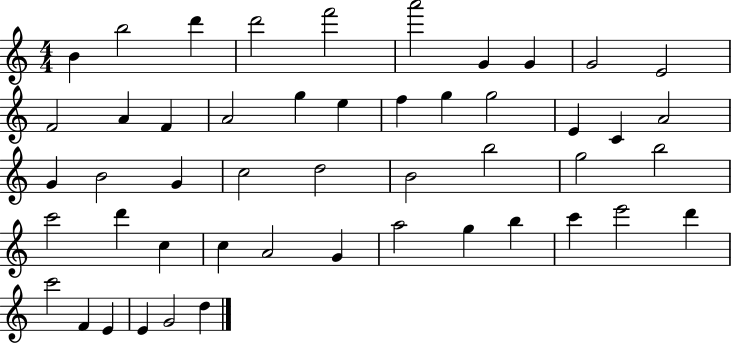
B4/q B5/h D6/q D6/h F6/h A6/h G4/q G4/q G4/h E4/h F4/h A4/q F4/q A4/h G5/q E5/q F5/q G5/q G5/h E4/q C4/q A4/h G4/q B4/h G4/q C5/h D5/h B4/h B5/h G5/h B5/h C6/h D6/q C5/q C5/q A4/h G4/q A5/h G5/q B5/q C6/q E6/h D6/q C6/h F4/q E4/q E4/q G4/h D5/q